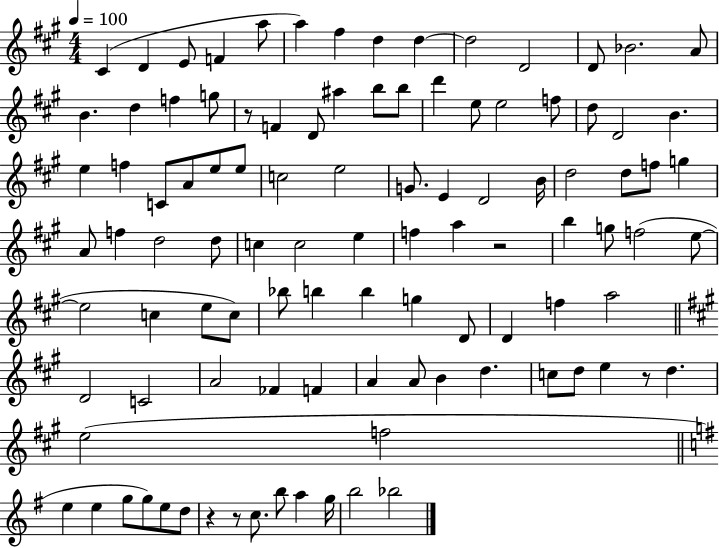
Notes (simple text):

C#4/q D4/q E4/e F4/q A5/e A5/q F#5/q D5/q D5/q D5/h D4/h D4/e Bb4/h. A4/e B4/q. D5/q F5/q G5/e R/e F4/q D4/e A#5/q B5/e B5/e D6/q E5/e E5/h F5/e D5/e D4/h B4/q. E5/q F5/q C4/e A4/e E5/e E5/e C5/h E5/h G4/e. E4/q D4/h B4/s D5/h D5/e F5/e G5/q A4/e F5/q D5/h D5/e C5/q C5/h E5/q F5/q A5/q R/h B5/q G5/e F5/h E5/e E5/h C5/q E5/e C5/e Bb5/e B5/q B5/q G5/q D4/e D4/q F5/q A5/h D4/h C4/h A4/h Fb4/q F4/q A4/q A4/e B4/q D5/q. C5/e D5/e E5/q R/e D5/q. E5/h F5/h E5/q E5/q G5/e G5/e E5/e D5/e R/q R/e C5/e. B5/e A5/q G5/s B5/h Bb5/h